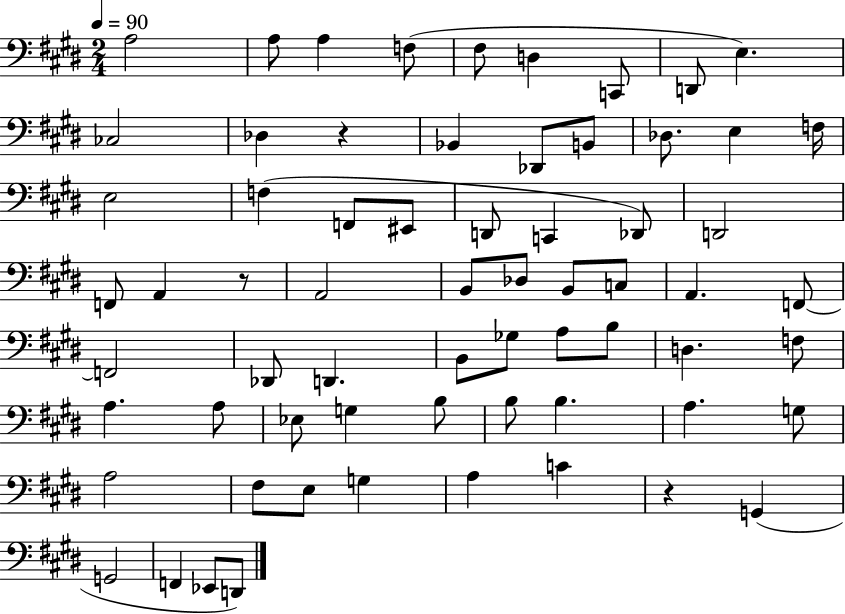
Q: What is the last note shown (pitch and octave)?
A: D2